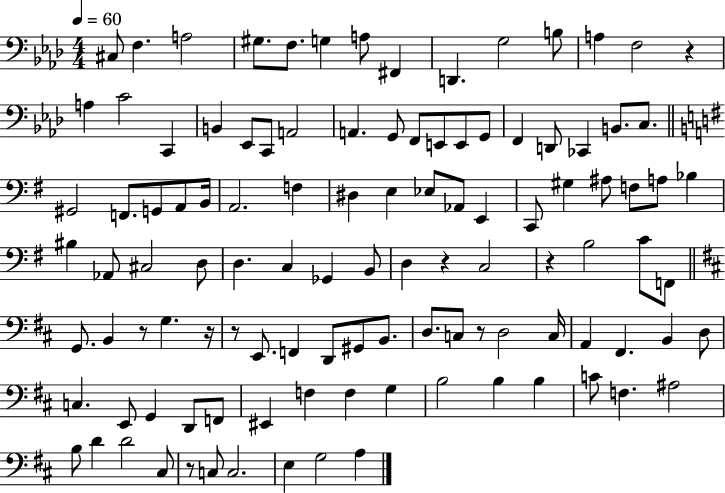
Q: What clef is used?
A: bass